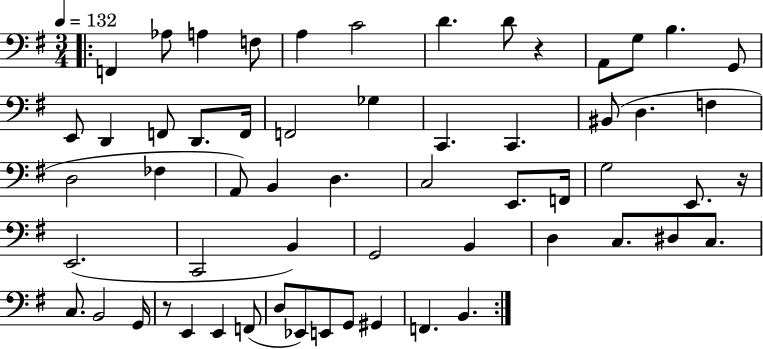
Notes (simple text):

F2/q Ab3/e A3/q F3/e A3/q C4/h D4/q. D4/e R/q A2/e G3/e B3/q. G2/e E2/e D2/q F2/e D2/e. F2/s F2/h Gb3/q C2/q. C2/q. B#2/e D3/q. F3/q D3/h Fb3/q A2/e B2/q D3/q. C3/h E2/e. F2/s G3/h E2/e. R/s E2/h. C2/h B2/q G2/h B2/q D3/q C3/e. D#3/e C3/e. C3/e. B2/h G2/s R/e E2/q E2/q F2/e D3/e Eb2/e E2/e G2/e G#2/q F2/q. B2/q.